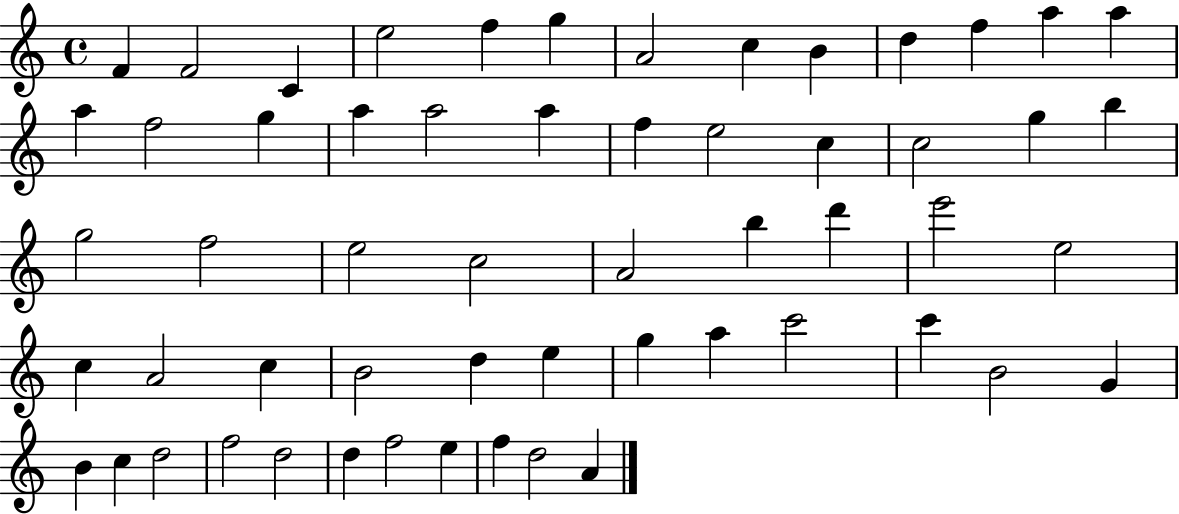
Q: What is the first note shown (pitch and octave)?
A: F4